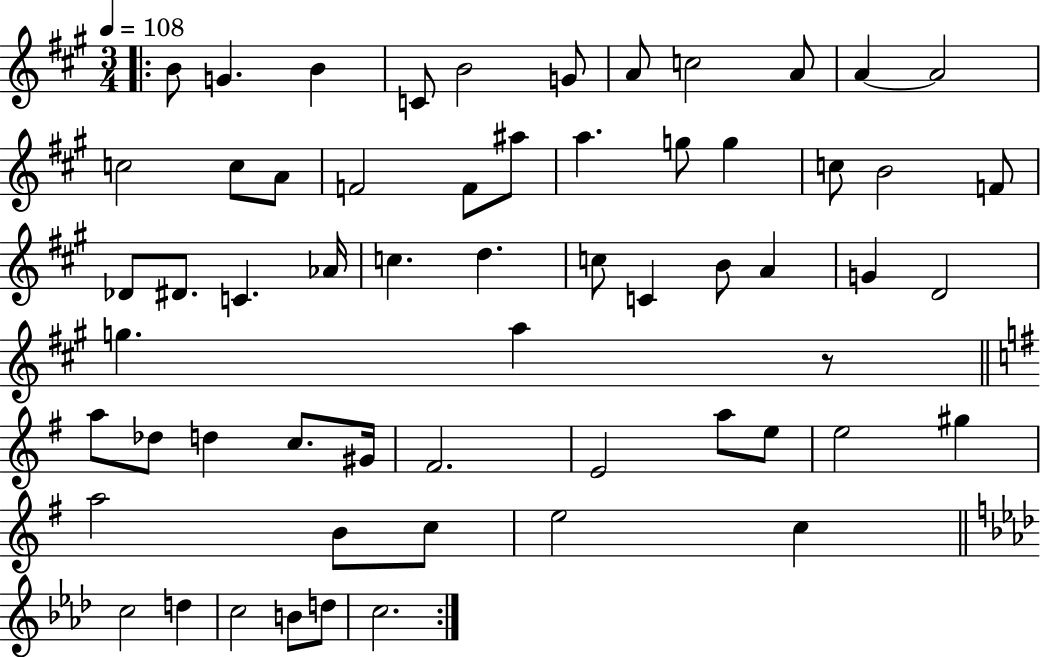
{
  \clef treble
  \numericTimeSignature
  \time 3/4
  \key a \major
  \tempo 4 = 108
  \repeat volta 2 { \bar ".|:" b'8 g'4. b'4 | c'8 b'2 g'8 | a'8 c''2 a'8 | a'4~ a'2 | \break c''2 c''8 a'8 | f'2 f'8 ais''8 | a''4. g''8 g''4 | c''8 b'2 f'8 | \break des'8 dis'8. c'4. aes'16 | c''4. d''4. | c''8 c'4 b'8 a'4 | g'4 d'2 | \break g''4. a''4 r8 | \bar "||" \break \key g \major a''8 des''8 d''4 c''8. gis'16 | fis'2. | e'2 a''8 e''8 | e''2 gis''4 | \break a''2 b'8 c''8 | e''2 c''4 | \bar "||" \break \key aes \major c''2 d''4 | c''2 b'8 d''8 | c''2. | }
}